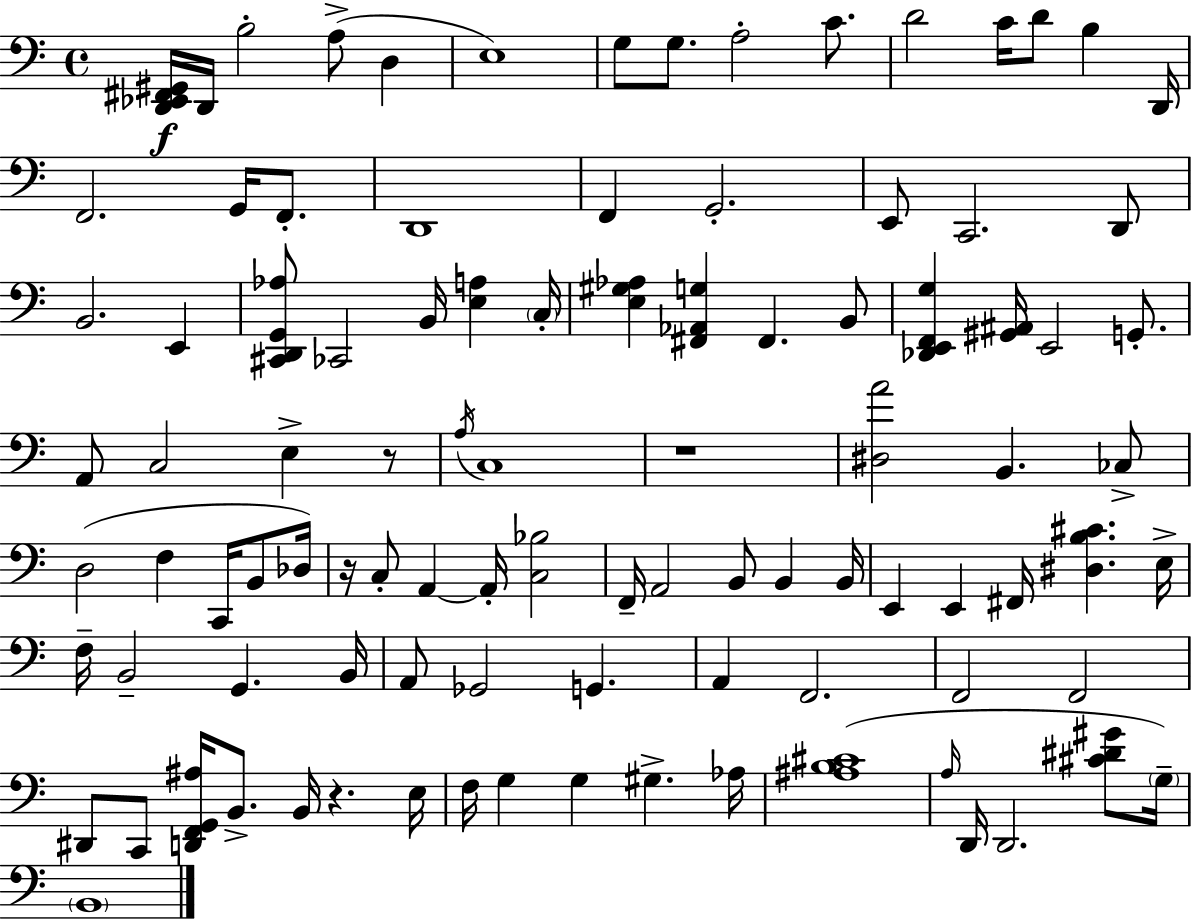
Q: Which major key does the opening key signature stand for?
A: C major